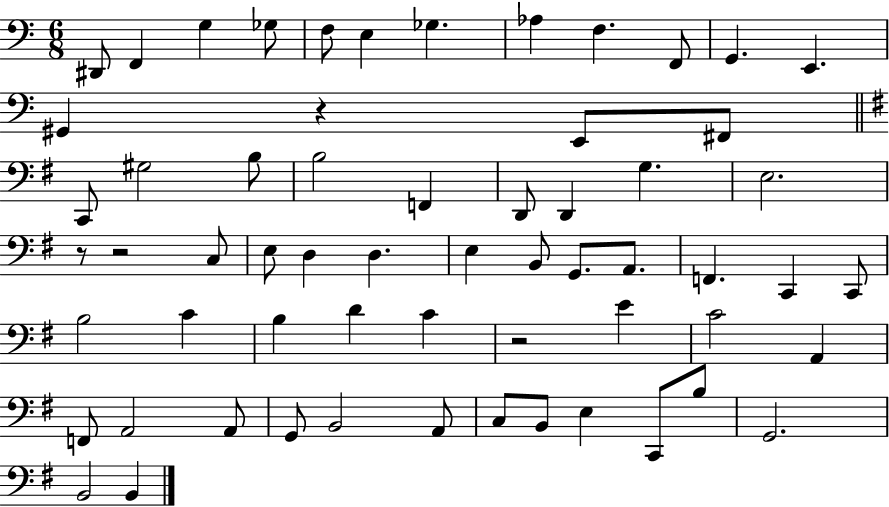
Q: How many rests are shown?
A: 4